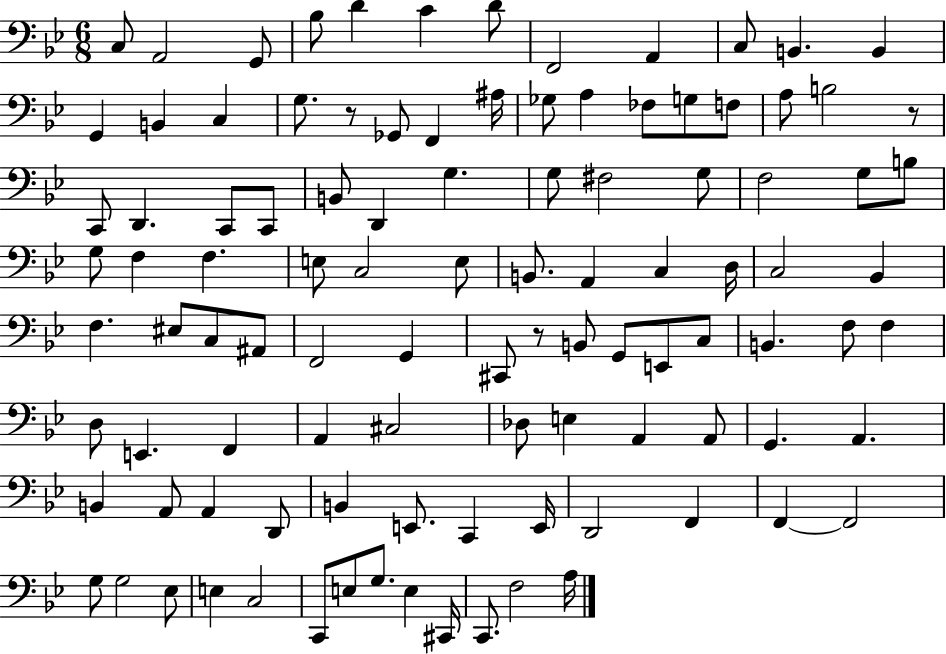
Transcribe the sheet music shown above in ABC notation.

X:1
T:
M:6/8
L:1/8
K:Bb clef=bass
C, A,,4 G,, | B, D2 C2 D | F,,4 A,,2 | C, =B,,3 =B,,2 |
G,,2 =B,,2 C,2 | G,3/2 z _G,, F,,2 ^A,/2 | _G, A,2 _F, =G, =F, | A, =B,4 z |
C,, D,,3 C,, C,, | =B,, D,,2 G,3 | G, ^F,4 G, | F,4 G, =B, |
G, F,2 F,3 | =E, C,4 =E, | =B,,3/2 A,,2 C,2 D,/2 | C,4 B,,2 |
F,3 ^E, C, ^A,, | F,,4 G,,2 | ^C,, z =B,, G,, =E,, =C, | =B,,3 F, F,2 |
D, =E,,3 F,,2 | A,,2 ^C,4 | _D, =E,2 A,,2 A,, | G,,3 A,,3 |
=B,,2 A,, A,,2 D,, | =B,,2 =E,,3/2 C,,2 =E,,/2 | D,,4 F,,2 | F,,2- F,,4 |
G, G,4 E, | =E,2 C,4 | C,, =E, G,3/2 =E,2 ^C,,/2 | C,,3/2 F,4 A,/2 |]